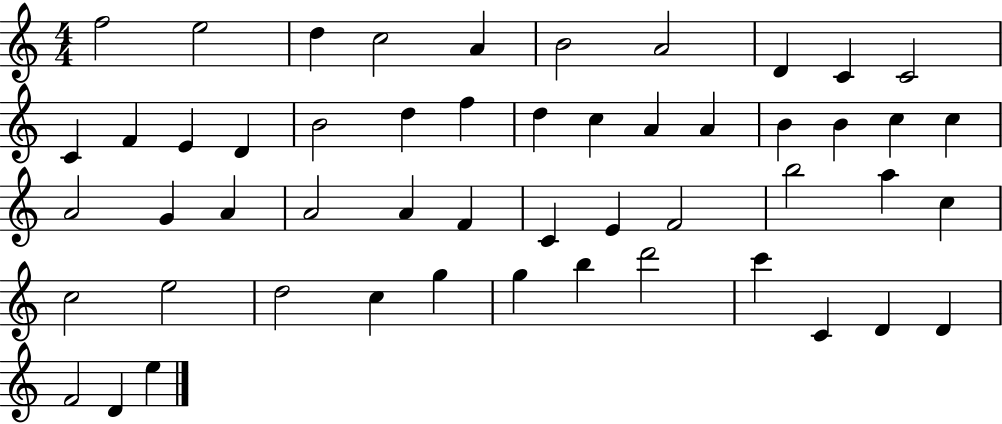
{
  \clef treble
  \numericTimeSignature
  \time 4/4
  \key c \major
  f''2 e''2 | d''4 c''2 a'4 | b'2 a'2 | d'4 c'4 c'2 | \break c'4 f'4 e'4 d'4 | b'2 d''4 f''4 | d''4 c''4 a'4 a'4 | b'4 b'4 c''4 c''4 | \break a'2 g'4 a'4 | a'2 a'4 f'4 | c'4 e'4 f'2 | b''2 a''4 c''4 | \break c''2 e''2 | d''2 c''4 g''4 | g''4 b''4 d'''2 | c'''4 c'4 d'4 d'4 | \break f'2 d'4 e''4 | \bar "|."
}